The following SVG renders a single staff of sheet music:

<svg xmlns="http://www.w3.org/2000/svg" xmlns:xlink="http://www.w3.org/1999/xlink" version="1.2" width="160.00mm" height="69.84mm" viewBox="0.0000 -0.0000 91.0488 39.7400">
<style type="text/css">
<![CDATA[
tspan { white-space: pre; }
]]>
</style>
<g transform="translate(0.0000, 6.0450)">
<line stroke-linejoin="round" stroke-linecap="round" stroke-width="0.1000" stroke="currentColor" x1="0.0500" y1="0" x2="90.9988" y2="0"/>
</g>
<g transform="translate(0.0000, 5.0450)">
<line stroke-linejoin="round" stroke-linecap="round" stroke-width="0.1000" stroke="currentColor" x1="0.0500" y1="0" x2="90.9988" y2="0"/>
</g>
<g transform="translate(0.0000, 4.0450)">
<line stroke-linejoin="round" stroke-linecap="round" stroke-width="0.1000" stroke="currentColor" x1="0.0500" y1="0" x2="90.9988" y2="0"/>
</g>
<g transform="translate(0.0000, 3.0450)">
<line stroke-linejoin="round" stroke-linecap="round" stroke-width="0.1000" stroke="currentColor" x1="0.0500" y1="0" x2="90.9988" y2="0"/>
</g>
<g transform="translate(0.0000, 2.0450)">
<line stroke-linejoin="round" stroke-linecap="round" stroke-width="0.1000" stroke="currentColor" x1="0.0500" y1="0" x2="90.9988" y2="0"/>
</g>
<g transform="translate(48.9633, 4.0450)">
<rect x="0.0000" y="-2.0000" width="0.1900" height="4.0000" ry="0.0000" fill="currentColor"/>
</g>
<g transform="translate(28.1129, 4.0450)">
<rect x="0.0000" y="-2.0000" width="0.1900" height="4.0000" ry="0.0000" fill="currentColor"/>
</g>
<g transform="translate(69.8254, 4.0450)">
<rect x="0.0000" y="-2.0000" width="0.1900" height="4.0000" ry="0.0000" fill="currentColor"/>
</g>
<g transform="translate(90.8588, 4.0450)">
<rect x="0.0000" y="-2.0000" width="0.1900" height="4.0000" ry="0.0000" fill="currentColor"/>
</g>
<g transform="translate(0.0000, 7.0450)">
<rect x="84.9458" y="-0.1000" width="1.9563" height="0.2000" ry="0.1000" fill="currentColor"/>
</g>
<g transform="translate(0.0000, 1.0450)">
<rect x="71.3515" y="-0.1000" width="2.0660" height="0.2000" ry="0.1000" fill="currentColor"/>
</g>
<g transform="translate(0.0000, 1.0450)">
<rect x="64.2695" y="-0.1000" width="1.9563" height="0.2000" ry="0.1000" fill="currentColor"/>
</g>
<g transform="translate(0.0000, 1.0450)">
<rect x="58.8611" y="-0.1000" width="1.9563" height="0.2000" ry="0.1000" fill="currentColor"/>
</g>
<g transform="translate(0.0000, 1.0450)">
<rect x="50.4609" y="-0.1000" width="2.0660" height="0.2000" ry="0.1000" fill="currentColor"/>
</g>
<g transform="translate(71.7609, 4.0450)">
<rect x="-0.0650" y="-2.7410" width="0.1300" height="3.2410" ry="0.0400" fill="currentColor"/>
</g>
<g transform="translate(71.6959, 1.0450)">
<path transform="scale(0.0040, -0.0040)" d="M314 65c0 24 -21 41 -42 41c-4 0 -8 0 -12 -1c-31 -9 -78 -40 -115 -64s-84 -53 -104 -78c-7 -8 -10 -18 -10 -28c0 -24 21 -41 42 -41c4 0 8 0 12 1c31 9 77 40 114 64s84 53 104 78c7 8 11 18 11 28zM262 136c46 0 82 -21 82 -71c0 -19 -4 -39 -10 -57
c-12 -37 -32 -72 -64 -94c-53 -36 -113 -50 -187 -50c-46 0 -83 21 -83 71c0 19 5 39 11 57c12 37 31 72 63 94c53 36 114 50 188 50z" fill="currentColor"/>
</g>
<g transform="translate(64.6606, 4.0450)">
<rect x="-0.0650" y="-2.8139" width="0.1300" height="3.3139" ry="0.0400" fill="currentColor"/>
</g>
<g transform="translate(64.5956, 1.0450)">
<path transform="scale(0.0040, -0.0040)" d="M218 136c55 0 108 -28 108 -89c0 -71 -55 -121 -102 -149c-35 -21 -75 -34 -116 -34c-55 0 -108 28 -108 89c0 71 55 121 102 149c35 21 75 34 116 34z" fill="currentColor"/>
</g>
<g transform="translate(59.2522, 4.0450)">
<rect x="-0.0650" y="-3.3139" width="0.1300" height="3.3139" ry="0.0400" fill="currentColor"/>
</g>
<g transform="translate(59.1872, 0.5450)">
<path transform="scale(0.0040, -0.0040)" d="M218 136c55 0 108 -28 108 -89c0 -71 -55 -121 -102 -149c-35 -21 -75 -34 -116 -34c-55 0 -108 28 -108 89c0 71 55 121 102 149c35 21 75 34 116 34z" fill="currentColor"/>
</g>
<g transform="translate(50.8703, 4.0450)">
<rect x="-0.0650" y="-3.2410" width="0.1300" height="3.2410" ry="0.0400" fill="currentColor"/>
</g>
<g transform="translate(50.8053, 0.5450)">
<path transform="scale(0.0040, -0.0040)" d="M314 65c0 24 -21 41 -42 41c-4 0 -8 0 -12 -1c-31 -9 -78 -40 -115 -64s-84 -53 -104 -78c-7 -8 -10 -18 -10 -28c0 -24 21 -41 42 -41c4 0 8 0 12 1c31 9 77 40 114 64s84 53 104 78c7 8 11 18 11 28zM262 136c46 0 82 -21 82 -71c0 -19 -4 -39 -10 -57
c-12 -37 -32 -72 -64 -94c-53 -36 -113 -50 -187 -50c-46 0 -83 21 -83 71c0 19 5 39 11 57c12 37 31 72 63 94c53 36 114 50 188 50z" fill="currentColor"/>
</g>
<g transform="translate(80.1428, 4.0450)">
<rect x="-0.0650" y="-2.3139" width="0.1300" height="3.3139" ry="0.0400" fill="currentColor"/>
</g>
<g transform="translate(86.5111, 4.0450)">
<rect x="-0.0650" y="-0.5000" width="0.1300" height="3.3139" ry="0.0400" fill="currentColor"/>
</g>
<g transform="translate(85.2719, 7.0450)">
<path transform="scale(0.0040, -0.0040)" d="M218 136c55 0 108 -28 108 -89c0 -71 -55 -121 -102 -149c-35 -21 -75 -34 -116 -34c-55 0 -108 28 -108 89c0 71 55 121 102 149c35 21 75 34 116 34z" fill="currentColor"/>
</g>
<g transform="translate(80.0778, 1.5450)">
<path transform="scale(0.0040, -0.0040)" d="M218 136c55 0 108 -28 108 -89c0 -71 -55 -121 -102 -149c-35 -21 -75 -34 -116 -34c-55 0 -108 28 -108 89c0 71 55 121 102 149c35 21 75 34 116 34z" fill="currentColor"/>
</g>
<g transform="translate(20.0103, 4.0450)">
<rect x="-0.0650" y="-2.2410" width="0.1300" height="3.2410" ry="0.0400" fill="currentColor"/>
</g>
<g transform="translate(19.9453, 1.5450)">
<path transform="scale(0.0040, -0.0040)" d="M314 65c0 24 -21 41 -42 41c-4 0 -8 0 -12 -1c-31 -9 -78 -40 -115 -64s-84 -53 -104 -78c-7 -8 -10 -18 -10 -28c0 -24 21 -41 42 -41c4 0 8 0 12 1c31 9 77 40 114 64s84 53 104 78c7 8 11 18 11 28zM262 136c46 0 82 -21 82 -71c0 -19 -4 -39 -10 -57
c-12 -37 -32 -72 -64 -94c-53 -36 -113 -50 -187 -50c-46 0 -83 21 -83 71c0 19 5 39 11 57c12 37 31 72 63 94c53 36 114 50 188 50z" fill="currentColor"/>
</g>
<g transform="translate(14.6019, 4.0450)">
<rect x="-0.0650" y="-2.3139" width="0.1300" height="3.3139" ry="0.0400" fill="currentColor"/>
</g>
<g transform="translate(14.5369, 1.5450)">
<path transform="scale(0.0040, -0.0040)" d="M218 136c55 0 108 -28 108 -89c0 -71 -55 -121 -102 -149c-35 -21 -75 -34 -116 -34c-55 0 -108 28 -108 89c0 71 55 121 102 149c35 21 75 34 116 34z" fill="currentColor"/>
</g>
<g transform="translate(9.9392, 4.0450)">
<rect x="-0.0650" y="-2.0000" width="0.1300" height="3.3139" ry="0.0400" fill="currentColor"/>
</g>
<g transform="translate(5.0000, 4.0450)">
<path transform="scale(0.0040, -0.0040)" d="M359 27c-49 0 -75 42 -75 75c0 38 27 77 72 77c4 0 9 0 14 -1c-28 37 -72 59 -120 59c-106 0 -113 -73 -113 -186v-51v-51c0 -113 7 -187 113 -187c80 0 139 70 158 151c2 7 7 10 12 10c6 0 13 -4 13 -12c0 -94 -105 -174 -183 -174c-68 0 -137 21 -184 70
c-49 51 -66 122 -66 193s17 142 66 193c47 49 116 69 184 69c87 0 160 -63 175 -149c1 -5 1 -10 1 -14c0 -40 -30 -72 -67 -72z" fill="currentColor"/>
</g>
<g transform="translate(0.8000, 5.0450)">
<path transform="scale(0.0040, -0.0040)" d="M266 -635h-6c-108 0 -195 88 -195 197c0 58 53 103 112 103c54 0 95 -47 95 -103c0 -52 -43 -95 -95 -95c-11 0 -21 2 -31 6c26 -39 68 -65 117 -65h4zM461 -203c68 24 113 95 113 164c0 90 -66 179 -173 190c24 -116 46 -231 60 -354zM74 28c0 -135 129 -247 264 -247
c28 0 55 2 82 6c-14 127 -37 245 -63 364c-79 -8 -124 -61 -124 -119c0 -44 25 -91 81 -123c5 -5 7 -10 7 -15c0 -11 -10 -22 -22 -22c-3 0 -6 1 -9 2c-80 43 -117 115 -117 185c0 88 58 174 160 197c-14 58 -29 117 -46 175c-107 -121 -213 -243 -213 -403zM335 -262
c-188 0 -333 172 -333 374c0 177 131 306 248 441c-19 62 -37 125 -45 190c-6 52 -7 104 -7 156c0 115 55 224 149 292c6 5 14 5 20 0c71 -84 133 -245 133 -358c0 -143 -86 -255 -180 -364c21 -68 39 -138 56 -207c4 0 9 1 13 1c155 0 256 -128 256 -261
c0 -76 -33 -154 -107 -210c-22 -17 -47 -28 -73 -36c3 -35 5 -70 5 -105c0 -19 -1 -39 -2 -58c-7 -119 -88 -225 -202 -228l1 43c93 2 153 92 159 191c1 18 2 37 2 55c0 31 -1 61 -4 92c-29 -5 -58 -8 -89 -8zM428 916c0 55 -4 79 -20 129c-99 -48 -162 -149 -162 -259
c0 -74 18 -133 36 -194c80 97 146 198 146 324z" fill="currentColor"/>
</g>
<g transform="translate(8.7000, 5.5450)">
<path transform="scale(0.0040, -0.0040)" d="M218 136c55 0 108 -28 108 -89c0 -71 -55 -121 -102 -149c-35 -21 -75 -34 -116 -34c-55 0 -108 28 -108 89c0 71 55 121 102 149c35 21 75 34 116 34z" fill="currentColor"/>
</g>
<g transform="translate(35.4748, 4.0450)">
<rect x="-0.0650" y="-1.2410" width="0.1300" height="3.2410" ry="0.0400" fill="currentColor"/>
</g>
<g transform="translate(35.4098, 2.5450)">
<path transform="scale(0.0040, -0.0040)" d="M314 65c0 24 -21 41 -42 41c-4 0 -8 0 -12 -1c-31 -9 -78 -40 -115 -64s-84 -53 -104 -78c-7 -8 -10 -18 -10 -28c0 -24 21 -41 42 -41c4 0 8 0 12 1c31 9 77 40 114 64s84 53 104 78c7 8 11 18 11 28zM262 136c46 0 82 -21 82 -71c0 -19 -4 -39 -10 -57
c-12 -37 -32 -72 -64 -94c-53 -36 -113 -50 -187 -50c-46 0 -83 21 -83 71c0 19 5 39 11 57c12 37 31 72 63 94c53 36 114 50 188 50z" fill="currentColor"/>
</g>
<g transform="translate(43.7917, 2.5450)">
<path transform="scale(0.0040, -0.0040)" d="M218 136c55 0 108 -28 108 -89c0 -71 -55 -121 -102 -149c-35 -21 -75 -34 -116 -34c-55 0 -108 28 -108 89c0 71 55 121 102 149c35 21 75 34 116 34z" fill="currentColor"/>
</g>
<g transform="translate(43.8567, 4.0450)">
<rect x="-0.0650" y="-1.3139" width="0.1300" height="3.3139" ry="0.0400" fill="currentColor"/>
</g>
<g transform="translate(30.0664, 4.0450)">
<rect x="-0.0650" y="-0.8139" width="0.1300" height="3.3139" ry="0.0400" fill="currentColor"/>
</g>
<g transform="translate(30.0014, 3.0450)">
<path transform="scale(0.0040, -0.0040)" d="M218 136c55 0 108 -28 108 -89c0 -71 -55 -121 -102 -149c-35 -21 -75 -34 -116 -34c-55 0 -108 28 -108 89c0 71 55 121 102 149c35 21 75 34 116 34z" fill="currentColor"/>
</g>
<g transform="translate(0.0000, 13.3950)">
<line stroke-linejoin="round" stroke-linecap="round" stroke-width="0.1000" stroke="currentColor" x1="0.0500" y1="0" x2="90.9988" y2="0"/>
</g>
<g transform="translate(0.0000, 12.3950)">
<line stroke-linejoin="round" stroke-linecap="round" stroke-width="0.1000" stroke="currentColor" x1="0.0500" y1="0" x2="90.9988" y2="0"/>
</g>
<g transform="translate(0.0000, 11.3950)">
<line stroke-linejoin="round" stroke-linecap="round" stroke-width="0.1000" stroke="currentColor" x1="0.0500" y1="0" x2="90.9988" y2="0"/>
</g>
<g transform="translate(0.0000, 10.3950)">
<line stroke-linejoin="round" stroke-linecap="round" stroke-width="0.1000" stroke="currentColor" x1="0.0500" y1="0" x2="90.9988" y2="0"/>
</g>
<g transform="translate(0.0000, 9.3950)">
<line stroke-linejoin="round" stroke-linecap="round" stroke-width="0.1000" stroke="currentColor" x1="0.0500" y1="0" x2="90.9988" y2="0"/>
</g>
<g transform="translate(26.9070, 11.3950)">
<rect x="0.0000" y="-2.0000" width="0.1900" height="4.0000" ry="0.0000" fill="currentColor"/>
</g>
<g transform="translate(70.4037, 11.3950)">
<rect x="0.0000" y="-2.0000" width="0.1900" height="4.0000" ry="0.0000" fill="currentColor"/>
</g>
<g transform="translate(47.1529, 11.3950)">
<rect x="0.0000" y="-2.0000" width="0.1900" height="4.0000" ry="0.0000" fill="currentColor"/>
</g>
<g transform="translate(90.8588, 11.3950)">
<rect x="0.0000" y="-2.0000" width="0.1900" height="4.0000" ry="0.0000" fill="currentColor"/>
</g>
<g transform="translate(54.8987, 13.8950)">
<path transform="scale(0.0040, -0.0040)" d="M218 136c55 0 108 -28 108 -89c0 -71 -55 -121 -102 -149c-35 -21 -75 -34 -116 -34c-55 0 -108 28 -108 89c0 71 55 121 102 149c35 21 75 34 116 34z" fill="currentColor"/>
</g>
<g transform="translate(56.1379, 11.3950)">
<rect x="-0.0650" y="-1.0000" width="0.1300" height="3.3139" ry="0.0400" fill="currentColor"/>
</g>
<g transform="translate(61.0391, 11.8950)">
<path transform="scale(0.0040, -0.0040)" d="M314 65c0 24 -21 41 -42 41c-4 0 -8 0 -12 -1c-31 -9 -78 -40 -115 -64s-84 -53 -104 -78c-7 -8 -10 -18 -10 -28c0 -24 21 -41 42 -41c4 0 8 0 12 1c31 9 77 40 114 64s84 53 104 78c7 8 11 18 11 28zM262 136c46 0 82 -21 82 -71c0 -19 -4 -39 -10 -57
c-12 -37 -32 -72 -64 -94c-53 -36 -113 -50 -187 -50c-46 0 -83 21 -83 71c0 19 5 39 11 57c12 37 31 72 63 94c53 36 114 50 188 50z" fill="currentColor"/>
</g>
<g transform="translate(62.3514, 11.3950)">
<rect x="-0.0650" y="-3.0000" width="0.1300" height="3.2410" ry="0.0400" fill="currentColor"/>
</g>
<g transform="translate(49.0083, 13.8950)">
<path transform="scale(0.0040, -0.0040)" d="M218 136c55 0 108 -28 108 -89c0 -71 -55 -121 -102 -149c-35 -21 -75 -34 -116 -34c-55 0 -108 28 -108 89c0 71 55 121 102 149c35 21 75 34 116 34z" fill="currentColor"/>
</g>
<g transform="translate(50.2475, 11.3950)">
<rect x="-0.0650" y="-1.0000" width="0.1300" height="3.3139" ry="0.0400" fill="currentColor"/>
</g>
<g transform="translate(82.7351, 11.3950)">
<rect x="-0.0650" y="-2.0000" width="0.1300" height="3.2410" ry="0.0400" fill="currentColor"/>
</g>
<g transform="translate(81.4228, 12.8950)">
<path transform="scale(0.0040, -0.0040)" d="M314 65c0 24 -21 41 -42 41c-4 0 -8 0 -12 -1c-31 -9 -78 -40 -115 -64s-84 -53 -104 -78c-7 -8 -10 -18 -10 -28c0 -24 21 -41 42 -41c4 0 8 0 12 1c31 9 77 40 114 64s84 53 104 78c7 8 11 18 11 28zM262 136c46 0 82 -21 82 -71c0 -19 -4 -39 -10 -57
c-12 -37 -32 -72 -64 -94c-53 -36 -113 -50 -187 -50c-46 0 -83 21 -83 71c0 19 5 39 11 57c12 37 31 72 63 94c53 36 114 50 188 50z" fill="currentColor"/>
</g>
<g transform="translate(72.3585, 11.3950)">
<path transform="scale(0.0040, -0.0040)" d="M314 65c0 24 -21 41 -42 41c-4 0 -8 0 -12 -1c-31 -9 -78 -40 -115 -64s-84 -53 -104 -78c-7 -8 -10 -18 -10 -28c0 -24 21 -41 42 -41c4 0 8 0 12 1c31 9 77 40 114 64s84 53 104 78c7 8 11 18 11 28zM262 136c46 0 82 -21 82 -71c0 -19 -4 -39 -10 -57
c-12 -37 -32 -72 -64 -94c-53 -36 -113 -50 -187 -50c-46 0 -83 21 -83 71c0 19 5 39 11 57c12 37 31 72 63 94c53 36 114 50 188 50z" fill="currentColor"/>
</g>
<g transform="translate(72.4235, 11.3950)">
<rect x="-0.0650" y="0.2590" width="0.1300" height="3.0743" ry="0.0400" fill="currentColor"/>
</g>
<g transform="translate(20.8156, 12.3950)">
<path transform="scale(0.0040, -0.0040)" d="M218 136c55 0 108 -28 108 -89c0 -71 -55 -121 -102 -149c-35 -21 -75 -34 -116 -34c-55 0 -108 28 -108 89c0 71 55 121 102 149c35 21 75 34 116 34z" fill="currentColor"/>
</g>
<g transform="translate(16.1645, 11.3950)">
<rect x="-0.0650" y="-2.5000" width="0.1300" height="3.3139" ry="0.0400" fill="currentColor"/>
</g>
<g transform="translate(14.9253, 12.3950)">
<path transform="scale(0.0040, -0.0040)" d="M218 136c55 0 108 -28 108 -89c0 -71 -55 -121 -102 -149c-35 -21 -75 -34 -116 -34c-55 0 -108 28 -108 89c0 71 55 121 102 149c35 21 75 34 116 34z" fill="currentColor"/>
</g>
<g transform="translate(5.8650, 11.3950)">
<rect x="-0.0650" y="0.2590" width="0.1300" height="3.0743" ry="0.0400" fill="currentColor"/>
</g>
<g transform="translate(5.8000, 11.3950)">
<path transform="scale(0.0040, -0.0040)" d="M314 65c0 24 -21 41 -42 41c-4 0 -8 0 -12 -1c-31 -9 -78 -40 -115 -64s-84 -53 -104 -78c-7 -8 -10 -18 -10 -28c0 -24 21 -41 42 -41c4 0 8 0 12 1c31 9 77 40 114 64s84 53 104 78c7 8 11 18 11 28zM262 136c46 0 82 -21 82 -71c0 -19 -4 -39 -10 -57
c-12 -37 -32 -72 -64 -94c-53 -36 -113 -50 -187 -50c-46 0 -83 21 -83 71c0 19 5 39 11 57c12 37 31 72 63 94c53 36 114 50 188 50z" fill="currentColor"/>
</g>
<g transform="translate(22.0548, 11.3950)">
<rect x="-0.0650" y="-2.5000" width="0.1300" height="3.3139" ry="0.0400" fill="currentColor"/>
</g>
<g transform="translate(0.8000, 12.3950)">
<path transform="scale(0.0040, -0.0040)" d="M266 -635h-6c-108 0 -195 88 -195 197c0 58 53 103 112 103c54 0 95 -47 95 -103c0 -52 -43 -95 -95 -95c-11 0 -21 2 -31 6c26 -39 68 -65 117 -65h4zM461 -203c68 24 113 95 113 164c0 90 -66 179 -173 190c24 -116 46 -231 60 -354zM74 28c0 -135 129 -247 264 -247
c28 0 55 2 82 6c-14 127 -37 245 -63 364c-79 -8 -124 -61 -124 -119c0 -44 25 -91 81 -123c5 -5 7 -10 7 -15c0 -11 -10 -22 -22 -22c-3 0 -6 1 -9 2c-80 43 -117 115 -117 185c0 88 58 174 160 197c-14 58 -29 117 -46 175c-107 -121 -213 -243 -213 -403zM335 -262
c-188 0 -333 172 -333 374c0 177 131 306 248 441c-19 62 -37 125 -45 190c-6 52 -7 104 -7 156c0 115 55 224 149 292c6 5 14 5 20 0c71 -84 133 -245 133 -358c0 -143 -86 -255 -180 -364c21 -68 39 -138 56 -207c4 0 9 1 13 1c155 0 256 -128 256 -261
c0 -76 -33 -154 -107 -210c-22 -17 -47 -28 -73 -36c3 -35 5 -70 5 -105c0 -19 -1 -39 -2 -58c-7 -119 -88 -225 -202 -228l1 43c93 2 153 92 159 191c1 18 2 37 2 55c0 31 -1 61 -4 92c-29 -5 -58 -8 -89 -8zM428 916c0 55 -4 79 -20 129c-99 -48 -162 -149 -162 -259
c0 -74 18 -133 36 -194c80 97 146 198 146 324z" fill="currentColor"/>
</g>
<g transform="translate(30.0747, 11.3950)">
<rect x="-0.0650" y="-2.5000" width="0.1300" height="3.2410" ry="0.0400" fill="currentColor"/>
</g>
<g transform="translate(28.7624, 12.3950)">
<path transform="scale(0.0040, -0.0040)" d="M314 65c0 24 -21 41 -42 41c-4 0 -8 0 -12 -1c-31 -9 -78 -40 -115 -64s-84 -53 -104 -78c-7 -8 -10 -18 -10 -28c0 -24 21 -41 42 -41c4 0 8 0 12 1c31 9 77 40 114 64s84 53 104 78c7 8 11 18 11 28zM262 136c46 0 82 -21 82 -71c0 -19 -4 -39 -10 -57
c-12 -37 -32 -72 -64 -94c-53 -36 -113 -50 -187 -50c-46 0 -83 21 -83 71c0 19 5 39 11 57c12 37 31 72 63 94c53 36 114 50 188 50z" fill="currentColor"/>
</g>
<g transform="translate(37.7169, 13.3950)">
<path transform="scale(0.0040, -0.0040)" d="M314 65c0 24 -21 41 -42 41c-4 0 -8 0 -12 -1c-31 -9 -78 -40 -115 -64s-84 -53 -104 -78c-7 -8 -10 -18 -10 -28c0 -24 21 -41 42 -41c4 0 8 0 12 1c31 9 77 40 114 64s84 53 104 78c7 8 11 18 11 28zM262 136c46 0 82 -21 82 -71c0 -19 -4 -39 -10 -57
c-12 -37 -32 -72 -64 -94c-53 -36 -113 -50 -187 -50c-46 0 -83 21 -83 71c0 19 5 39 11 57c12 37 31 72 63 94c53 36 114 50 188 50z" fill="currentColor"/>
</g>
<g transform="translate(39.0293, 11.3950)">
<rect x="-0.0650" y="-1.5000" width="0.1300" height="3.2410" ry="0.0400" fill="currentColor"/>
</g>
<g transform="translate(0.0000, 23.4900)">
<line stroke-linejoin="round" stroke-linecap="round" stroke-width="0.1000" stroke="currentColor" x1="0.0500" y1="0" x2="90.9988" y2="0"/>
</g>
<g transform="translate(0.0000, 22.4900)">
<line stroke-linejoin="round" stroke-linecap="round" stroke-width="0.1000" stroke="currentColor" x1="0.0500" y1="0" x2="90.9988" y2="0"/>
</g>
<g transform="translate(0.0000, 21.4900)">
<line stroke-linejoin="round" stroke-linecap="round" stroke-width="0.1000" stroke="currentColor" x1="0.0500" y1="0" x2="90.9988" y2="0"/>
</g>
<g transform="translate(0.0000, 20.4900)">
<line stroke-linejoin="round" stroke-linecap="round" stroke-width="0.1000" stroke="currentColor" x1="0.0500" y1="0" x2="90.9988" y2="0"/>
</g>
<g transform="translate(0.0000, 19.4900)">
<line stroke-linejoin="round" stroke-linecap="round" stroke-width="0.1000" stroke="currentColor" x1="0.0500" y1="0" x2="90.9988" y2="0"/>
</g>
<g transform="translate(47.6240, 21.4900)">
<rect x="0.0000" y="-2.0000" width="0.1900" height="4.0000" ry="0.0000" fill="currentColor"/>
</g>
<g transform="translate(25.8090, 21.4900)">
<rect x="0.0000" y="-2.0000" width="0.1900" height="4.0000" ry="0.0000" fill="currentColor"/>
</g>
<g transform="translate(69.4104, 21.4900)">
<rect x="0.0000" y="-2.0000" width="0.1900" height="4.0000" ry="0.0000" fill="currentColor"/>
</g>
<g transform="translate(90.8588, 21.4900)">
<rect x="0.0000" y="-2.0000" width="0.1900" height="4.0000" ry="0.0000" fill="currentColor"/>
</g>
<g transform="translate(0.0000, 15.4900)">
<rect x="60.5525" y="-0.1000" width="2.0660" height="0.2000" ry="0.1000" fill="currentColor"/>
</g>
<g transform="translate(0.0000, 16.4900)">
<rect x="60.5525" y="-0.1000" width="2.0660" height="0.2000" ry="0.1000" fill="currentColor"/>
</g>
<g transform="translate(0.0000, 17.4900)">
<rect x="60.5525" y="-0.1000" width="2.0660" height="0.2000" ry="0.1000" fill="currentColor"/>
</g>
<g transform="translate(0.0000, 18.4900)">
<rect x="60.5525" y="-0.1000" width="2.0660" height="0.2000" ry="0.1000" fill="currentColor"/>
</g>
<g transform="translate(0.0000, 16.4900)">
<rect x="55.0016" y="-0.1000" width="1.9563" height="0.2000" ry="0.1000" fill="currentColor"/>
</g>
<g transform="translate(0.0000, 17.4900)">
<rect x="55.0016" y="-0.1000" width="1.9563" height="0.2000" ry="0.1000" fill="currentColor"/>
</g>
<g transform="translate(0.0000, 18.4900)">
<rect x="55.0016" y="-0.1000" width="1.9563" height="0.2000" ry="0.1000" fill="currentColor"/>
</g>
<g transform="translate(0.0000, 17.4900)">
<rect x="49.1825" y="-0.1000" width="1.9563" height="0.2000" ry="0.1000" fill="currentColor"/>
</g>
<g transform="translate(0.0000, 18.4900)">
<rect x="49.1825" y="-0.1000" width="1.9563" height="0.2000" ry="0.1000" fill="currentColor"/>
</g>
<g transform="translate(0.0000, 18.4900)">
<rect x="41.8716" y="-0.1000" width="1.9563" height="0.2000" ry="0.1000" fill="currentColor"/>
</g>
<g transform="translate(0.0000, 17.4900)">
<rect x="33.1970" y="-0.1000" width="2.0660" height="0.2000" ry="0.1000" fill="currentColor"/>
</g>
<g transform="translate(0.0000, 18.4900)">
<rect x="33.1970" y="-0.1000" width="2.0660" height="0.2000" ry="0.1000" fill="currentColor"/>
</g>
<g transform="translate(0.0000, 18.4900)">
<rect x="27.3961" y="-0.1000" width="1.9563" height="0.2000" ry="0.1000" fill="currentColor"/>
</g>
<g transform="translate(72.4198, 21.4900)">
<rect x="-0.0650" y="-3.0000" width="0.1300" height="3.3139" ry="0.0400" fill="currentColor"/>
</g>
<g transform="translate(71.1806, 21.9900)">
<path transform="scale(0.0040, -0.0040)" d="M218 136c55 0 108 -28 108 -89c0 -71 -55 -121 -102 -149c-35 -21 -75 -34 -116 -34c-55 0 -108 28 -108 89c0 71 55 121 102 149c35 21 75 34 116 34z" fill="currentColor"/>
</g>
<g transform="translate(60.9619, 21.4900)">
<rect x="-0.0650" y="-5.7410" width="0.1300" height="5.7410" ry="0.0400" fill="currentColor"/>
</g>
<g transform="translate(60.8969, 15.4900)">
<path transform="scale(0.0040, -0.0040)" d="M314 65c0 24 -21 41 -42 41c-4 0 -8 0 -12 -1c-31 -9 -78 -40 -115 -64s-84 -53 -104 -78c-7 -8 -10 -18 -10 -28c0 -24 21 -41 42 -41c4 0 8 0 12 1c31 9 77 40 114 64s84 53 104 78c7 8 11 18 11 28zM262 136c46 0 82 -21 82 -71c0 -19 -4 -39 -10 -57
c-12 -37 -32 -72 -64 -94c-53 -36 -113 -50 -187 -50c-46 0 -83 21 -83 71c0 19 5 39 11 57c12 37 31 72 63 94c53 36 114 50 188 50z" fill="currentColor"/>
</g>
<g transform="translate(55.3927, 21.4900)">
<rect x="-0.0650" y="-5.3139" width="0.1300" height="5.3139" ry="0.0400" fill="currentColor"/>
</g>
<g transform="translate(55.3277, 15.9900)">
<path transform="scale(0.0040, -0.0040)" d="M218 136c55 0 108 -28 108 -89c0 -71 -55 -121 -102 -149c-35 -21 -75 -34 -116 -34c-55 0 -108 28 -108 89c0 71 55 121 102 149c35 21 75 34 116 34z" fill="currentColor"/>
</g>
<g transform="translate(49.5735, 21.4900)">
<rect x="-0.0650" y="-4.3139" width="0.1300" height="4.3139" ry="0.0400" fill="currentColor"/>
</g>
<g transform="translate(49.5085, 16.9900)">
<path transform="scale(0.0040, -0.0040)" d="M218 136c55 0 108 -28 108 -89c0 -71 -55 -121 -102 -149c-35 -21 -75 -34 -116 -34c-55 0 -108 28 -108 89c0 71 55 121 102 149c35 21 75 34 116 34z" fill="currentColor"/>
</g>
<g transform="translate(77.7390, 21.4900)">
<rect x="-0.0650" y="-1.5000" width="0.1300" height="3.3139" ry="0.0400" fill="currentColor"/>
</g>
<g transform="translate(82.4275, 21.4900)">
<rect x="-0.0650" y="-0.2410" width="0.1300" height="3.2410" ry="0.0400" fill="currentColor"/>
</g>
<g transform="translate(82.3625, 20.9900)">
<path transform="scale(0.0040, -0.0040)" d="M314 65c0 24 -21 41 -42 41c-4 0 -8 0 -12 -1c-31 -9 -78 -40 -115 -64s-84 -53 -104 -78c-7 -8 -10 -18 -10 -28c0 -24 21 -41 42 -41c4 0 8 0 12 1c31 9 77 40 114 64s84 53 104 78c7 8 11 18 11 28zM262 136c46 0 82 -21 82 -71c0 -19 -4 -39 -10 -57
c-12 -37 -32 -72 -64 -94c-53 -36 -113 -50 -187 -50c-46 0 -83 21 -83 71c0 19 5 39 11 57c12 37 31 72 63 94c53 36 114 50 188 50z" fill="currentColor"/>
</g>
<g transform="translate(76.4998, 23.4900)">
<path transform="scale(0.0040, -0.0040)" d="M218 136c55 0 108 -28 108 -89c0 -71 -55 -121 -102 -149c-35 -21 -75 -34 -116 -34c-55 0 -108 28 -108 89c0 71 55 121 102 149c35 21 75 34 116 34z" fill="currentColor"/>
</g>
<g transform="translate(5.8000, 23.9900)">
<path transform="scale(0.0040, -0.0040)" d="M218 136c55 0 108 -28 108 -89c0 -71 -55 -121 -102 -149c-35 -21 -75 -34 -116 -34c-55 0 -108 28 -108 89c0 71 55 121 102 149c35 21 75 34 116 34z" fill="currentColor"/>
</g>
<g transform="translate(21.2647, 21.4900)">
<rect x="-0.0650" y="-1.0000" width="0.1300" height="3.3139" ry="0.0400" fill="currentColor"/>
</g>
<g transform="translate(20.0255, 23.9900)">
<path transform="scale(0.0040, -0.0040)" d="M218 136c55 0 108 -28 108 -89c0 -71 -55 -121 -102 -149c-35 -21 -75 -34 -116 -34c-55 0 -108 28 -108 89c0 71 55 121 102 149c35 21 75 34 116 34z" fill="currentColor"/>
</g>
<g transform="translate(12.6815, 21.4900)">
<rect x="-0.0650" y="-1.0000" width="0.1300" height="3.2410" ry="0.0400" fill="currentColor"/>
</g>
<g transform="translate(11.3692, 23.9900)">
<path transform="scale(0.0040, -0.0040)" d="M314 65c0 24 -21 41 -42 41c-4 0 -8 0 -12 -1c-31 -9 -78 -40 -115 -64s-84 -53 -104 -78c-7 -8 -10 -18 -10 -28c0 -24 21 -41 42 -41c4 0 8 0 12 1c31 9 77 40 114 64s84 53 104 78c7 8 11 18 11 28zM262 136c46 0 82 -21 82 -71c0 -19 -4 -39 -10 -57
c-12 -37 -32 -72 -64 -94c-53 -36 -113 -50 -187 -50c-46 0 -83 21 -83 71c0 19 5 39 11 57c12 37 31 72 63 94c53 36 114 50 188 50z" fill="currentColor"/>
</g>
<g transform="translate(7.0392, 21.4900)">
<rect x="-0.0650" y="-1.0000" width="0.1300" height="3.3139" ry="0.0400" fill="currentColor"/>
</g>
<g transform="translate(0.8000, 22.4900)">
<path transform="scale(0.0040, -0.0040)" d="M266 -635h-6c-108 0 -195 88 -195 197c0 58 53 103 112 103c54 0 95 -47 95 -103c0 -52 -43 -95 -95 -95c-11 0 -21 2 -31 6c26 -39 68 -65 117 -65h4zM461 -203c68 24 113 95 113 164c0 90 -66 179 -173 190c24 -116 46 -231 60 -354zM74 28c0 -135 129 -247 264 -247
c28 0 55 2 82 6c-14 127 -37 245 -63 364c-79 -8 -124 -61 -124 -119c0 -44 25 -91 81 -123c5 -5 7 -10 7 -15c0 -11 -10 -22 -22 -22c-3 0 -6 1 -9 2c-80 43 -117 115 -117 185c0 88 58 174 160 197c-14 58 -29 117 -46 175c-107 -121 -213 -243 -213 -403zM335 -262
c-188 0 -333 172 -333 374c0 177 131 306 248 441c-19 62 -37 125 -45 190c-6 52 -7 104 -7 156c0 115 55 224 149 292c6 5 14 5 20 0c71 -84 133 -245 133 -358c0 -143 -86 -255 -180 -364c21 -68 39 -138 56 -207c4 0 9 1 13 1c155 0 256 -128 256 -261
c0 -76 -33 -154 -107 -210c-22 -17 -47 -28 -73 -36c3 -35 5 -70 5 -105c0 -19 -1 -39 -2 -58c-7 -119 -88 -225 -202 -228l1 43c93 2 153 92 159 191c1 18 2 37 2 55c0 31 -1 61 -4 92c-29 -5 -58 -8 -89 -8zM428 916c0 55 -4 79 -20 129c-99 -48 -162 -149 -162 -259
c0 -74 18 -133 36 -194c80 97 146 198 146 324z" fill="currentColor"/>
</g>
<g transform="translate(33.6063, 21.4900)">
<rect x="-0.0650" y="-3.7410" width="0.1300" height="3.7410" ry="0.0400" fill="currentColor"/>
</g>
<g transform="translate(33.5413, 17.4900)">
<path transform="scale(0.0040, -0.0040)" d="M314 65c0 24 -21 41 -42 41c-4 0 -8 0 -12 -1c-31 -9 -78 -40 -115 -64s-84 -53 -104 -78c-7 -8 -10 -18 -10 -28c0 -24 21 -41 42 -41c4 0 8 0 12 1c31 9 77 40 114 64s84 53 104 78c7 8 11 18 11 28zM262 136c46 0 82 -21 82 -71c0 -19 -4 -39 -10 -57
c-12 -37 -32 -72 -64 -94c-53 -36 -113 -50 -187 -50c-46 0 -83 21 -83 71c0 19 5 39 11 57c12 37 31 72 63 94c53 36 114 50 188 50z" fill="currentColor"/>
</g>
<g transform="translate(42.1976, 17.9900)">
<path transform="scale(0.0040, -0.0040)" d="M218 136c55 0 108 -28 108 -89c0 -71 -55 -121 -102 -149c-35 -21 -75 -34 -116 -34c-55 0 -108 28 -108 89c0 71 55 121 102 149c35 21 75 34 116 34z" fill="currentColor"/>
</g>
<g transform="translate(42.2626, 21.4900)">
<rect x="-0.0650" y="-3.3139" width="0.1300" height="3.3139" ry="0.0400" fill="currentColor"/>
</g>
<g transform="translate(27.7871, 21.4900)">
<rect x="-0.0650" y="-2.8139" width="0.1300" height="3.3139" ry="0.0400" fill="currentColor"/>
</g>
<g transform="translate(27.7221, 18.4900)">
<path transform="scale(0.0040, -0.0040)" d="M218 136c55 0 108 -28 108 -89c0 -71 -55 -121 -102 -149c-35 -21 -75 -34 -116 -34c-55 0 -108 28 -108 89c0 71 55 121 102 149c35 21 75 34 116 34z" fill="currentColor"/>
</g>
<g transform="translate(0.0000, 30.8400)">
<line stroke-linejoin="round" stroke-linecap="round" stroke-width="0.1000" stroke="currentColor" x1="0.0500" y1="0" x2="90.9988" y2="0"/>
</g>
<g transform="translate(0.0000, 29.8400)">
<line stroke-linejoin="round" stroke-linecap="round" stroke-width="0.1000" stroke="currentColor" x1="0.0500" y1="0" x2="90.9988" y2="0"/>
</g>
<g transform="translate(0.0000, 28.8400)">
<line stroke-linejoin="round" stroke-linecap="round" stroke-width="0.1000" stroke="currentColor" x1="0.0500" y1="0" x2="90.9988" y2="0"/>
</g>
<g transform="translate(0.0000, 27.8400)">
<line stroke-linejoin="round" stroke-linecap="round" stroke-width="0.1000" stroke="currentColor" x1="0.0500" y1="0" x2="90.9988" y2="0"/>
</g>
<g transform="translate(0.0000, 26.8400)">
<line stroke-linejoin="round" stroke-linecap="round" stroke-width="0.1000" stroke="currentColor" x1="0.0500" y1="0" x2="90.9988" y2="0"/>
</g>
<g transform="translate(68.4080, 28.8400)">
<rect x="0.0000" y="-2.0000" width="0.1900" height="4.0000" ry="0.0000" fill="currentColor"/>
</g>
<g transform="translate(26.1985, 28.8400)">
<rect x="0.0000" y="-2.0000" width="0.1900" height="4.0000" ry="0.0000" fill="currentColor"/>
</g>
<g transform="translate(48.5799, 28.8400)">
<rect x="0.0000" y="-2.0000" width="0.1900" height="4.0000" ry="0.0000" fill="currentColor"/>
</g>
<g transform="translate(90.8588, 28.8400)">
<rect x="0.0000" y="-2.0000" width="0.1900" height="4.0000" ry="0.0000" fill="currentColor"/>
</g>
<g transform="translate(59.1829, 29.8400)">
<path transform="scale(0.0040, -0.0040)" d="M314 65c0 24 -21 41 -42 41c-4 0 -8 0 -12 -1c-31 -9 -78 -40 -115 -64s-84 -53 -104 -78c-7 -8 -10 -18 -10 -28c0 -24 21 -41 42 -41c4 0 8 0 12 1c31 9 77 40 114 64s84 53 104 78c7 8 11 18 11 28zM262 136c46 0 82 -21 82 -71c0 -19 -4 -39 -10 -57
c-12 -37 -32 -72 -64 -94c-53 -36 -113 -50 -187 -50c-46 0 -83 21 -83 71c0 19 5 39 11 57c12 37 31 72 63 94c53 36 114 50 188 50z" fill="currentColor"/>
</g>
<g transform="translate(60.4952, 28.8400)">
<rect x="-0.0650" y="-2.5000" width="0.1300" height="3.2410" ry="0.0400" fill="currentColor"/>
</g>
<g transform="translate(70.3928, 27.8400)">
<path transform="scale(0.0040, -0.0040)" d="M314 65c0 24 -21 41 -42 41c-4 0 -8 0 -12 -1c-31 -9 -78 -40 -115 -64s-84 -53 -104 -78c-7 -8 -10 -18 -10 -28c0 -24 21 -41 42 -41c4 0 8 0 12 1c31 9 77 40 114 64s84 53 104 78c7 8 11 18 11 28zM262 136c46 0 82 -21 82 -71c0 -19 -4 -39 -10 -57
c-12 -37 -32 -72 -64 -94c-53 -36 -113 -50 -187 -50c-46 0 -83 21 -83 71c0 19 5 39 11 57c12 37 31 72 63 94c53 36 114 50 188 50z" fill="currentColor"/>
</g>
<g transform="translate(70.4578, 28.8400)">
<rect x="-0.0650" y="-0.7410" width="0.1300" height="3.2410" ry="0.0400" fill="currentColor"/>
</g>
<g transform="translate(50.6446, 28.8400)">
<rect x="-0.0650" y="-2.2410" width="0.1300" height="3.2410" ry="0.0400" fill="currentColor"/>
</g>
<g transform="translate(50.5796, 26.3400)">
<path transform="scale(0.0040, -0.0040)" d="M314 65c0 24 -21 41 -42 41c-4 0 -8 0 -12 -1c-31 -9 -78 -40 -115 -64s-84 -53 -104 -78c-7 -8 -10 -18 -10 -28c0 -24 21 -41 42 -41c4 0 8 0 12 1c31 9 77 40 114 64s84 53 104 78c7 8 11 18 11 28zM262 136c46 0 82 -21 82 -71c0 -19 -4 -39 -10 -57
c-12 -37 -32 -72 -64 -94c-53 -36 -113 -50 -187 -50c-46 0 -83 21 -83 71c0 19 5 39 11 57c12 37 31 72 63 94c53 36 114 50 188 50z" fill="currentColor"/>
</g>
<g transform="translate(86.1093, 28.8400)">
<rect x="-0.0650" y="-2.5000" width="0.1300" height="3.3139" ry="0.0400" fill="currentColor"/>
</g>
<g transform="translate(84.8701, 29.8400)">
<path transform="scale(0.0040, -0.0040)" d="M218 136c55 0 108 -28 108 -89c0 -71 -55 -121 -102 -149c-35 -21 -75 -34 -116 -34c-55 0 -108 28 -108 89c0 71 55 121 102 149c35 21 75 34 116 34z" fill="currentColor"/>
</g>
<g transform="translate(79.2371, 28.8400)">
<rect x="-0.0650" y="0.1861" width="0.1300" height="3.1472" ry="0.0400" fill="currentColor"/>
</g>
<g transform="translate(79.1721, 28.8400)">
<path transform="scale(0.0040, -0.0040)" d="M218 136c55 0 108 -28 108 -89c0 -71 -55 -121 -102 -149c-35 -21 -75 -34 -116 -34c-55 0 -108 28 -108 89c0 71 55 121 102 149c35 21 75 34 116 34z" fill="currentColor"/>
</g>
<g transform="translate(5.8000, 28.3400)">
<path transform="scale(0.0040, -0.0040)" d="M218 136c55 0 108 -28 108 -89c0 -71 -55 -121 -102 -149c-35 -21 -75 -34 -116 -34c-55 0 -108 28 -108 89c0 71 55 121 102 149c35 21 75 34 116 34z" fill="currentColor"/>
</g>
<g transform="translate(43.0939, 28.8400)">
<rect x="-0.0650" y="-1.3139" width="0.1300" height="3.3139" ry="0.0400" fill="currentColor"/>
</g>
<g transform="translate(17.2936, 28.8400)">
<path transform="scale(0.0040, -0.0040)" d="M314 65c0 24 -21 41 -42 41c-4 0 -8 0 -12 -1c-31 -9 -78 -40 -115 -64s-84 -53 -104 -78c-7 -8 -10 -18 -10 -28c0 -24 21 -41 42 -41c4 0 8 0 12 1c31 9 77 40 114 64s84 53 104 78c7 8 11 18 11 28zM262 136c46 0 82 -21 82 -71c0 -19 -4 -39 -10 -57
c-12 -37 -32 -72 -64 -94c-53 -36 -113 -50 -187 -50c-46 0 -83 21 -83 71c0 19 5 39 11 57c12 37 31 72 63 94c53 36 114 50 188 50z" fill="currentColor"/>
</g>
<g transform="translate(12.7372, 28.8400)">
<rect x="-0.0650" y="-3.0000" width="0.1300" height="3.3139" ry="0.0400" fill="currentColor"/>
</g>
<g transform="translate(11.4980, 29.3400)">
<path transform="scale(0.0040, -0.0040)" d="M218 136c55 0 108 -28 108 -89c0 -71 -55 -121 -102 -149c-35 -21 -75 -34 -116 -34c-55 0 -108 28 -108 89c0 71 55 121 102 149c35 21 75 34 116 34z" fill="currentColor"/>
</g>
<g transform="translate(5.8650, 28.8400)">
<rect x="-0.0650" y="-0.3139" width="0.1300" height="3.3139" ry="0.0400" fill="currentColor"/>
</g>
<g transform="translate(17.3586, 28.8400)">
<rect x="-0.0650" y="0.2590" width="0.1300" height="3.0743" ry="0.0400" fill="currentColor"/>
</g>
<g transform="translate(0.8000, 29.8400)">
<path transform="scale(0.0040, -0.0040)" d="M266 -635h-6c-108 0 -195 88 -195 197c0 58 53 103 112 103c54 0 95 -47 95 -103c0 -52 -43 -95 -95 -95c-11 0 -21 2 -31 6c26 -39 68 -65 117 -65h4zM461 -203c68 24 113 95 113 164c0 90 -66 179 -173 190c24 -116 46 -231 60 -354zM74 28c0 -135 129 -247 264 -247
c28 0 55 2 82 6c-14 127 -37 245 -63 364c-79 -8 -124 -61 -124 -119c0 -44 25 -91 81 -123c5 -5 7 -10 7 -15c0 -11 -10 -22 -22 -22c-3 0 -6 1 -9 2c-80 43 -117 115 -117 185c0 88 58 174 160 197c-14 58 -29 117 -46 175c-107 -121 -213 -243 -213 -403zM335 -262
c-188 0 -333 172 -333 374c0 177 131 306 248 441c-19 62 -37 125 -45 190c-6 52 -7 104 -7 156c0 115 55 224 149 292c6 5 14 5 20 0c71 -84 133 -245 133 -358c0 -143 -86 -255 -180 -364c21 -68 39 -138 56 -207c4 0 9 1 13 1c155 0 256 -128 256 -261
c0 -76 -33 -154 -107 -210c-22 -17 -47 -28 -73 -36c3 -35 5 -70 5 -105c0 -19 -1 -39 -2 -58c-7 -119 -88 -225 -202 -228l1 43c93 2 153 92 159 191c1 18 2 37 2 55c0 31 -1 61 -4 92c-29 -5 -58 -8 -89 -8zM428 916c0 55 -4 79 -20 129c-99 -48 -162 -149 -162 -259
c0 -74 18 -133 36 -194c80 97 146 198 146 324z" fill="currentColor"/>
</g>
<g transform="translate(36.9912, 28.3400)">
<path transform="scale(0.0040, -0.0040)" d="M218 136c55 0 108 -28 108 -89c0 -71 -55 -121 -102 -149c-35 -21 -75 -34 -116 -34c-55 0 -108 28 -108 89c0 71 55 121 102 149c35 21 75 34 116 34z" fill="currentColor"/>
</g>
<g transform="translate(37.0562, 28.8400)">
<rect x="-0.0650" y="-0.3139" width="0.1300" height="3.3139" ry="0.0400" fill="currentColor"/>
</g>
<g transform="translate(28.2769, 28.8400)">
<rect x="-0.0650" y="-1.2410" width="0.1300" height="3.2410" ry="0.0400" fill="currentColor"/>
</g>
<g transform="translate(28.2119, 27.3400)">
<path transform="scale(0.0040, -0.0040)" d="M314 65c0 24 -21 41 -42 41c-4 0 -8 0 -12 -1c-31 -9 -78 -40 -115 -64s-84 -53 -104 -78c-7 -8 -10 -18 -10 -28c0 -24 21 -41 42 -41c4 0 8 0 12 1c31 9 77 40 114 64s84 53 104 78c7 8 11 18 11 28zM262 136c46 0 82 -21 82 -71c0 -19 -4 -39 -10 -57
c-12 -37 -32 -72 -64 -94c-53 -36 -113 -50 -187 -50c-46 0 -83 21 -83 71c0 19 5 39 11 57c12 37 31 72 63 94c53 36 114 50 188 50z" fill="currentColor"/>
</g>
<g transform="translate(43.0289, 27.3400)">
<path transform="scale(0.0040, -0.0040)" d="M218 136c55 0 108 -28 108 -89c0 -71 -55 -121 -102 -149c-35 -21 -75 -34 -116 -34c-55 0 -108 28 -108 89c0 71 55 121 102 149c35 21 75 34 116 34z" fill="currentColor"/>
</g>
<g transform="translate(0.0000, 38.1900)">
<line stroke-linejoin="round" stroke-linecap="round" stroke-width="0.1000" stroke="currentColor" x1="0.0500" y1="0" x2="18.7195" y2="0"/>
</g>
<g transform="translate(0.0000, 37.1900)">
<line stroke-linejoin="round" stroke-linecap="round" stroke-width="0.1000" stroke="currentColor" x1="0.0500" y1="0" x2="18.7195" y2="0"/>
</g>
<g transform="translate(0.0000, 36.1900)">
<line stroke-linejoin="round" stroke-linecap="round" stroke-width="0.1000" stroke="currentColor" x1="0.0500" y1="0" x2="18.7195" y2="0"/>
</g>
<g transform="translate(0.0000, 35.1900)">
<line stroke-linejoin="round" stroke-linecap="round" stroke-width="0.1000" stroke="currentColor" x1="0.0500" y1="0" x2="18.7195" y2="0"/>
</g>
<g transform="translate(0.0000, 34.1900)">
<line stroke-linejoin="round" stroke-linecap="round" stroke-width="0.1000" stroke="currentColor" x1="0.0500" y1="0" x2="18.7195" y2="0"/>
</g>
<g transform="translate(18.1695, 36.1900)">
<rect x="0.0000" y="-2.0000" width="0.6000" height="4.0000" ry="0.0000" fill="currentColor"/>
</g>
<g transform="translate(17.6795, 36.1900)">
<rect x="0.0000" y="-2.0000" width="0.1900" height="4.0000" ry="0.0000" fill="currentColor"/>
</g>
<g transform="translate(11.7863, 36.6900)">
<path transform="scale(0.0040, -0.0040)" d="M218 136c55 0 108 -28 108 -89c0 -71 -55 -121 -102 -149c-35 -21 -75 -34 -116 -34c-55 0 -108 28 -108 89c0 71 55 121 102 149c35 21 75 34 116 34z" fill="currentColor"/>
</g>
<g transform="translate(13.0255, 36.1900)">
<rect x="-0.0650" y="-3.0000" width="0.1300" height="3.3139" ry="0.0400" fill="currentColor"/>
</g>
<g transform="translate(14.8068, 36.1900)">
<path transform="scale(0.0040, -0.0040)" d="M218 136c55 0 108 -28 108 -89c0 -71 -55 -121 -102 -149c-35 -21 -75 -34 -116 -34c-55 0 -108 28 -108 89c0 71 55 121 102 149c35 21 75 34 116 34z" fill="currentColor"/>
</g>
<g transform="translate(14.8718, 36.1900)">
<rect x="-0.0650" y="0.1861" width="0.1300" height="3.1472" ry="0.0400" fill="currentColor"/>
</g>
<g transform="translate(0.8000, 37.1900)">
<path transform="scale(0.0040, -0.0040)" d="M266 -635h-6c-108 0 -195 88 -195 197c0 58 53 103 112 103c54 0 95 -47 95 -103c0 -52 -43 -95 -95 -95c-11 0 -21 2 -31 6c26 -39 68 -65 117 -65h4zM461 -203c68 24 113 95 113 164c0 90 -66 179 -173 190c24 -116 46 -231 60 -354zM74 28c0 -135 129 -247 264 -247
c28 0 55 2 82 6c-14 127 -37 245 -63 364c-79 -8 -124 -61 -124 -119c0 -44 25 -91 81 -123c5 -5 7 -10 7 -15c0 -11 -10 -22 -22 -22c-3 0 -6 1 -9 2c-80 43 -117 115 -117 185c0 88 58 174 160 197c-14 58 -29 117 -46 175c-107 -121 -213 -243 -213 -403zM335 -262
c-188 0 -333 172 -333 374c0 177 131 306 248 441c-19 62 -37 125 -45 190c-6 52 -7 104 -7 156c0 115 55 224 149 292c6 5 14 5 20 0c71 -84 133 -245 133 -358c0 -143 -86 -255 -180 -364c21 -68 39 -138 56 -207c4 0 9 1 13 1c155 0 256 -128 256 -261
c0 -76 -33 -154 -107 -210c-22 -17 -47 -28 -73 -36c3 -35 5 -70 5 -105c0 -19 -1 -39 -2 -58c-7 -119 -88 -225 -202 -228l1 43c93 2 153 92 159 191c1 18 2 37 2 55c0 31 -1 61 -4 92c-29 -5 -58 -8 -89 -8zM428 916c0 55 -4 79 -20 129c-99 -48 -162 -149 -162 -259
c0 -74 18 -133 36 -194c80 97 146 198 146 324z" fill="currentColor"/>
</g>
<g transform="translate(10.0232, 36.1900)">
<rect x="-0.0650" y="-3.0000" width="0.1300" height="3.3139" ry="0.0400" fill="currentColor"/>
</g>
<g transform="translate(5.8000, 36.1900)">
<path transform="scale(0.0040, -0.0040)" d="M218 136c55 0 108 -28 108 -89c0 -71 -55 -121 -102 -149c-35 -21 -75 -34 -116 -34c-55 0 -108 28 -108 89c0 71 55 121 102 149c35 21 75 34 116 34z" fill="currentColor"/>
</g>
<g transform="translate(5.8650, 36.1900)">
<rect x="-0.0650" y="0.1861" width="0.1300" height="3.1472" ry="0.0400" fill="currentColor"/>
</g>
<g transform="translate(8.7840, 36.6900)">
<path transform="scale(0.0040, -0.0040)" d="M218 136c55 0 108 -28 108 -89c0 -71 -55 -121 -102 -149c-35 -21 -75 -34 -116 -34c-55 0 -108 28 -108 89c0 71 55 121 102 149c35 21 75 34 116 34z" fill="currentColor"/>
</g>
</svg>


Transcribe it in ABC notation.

X:1
T:
M:C
L:1/8
K:C
F2 g2 g4 | d2 e4 e2 | b4 b2 a2 | a4 g2 C2 |
B4 G2 G2 | G4 E4 | D2 D2 A4 | B4 F4 |
D2 D4 D2 | a2 c'4 b2 | d'2 f'2 g'4 | A2 E2 c4 |
c2 A2 B4 | e4 c2 e2 | g4 G4 | d4 B2 G2 |
B2 A2 A2 B2 |]